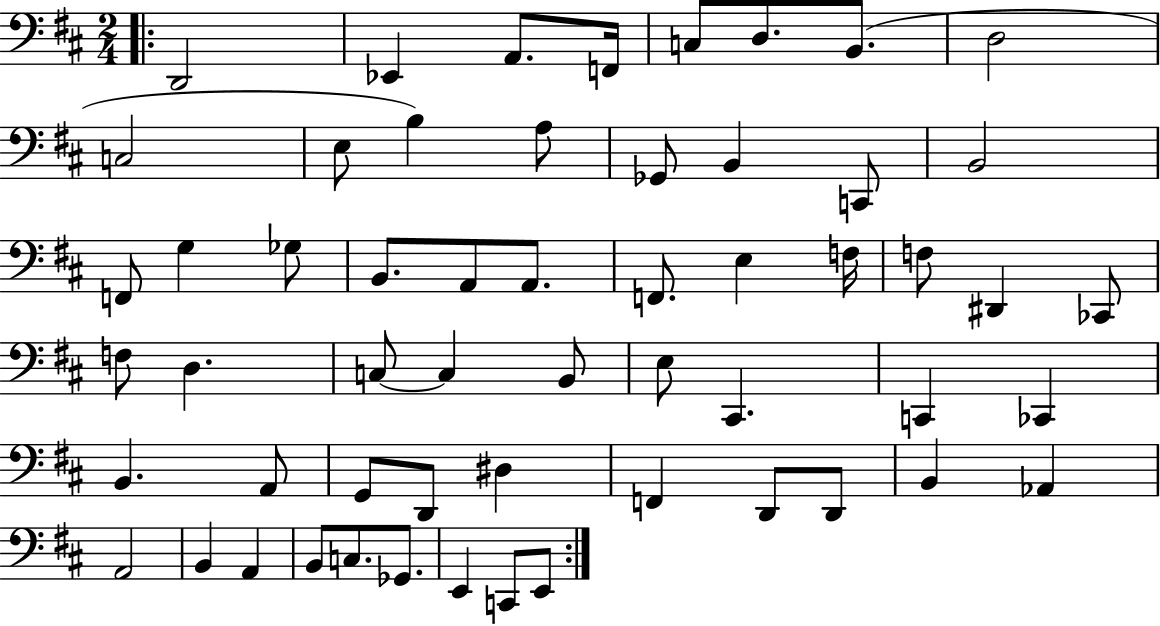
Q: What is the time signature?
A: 2/4